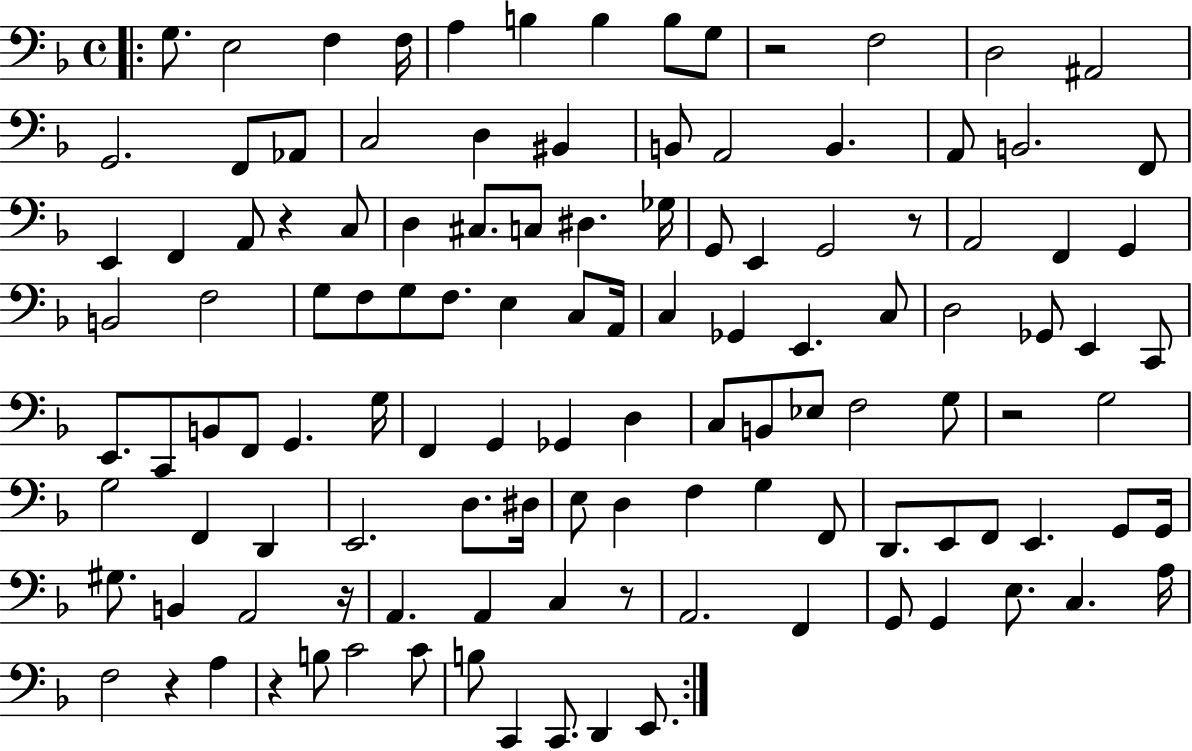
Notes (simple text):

G3/e. E3/h F3/q F3/s A3/q B3/q B3/q B3/e G3/e R/h F3/h D3/h A#2/h G2/h. F2/e Ab2/e C3/h D3/q B#2/q B2/e A2/h B2/q. A2/e B2/h. F2/e E2/q F2/q A2/e R/q C3/e D3/q C#3/e. C3/e D#3/q. Gb3/s G2/e E2/q G2/h R/e A2/h F2/q G2/q B2/h F3/h G3/e F3/e G3/e F3/e. E3/q C3/e A2/s C3/q Gb2/q E2/q. C3/e D3/h Gb2/e E2/q C2/e E2/e. C2/e B2/e F2/e G2/q. G3/s F2/q G2/q Gb2/q D3/q C3/e B2/e Eb3/e F3/h G3/e R/h G3/h G3/h F2/q D2/q E2/h. D3/e. D#3/s E3/e D3/q F3/q G3/q F2/e D2/e. E2/e F2/e E2/q. G2/e G2/s G#3/e. B2/q A2/h R/s A2/q. A2/q C3/q R/e A2/h. F2/q G2/e G2/q E3/e. C3/q. A3/s F3/h R/q A3/q R/q B3/e C4/h C4/e B3/e C2/q C2/e. D2/q E2/e.